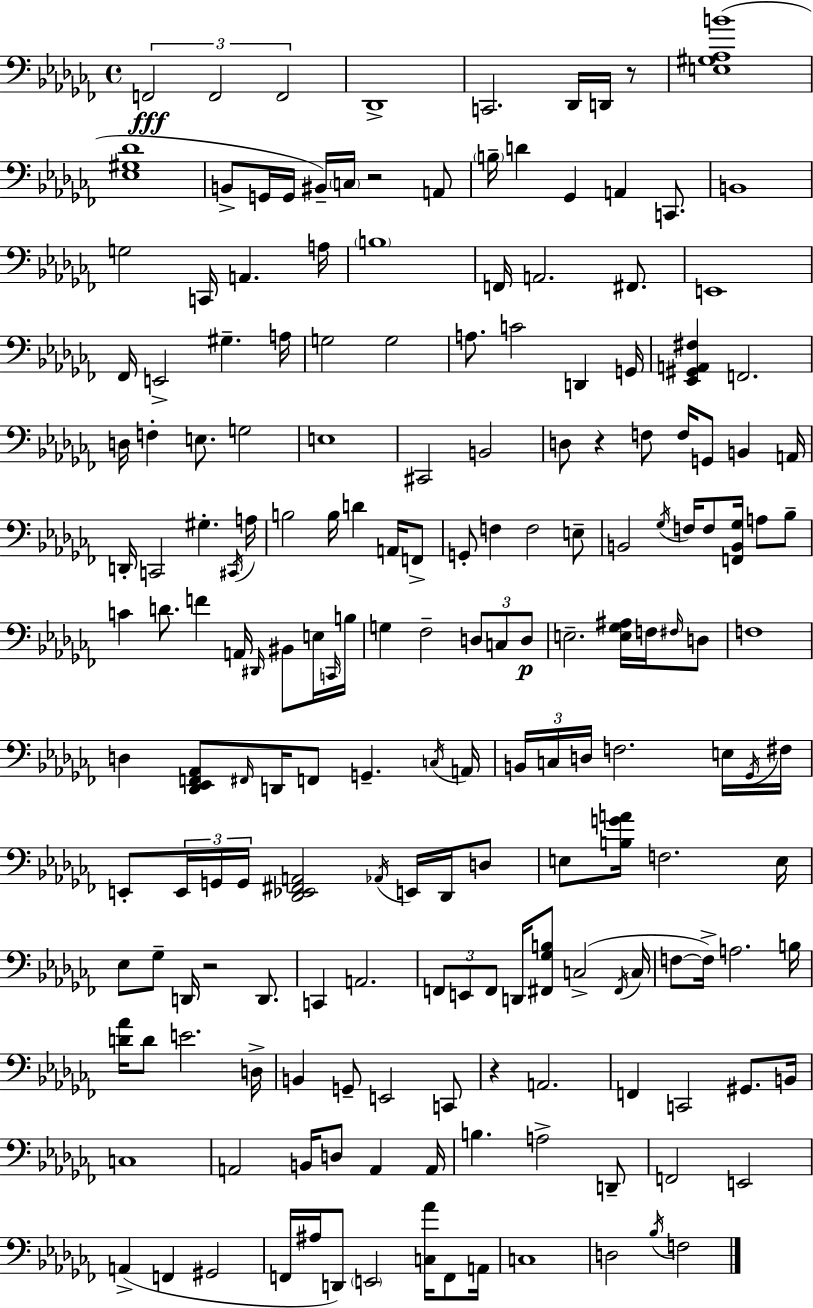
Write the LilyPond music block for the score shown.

{
  \clef bass
  \time 4/4
  \defaultTimeSignature
  \key aes \minor
  \tuplet 3/2 { f,2\fff f,2 f,2 } | des,1-> | c,2. des,16 d,16 r8 | <e gis aes b'>1( | \break <ees gis des'>1 | b,8-> g,16 g,16 bis,16--) \parenthesize c16 r2 a,8 | \parenthesize b16-- d'4 ges,4 a,4 c,8. | b,1 | \break g2 c,16 a,4. a16 | \parenthesize b1 | f,16 a,2. fis,8. | e,1 | \break fes,16 e,2-> gis4.-- a16 | g2 g2 | a8. c'2 d,4 g,16 | <ees, gis, a, fis>4 f,2. | \break d16 f4-. e8. g2 | e1 | cis,2 b,2 | d8 r4 f8 f16 g,8 b,4 a,16 | \break d,16-. c,2 gis4.-. \acciaccatura { cis,16 } a16 | b2 b16 d'4 a,16 f,8-> | g,8-. f4 f2 e8-- | b,2 \acciaccatura { ges16 } f16 f8 <f, b, ges>16 a8 bes8-- | \break c'4 d'8. f'4 a,16 \grace { dis,16 } bis,8 e16 \grace { c,16 } b16 | g4 fes2-- \tuplet 3/2 { d8 c8 d8\p } | e2.-- <e ges ais>16 f16 \grace { fis16 } d8 | f1 | \break d4 <des, ees, f, aes,>8 \grace { fis,16 } d,16 f,8 g,4.-- \acciaccatura { c16 } a,16 | \tuplet 3/2 { b,16 c16 d16 } f2. e16 \acciaccatura { ges,16 } fis16 | e,8-. \tuplet 3/2 { e,16 g,16 g,16 } <des, ees, fis, a,>2 \acciaccatura { aes,16 } e,16 des,16 d8 | e8 <b g' a'>16 f2. e16 | \break ees8 ges8-- d,16 r2 d,8. | c,4 a,2. | \tuplet 3/2 { f,8 e,8 f,8 } d,16 <fis, ges b>8 c2->( \acciaccatura { fis,16 } c16 | f8~ f16->) a2. b16 | \break <d' aes'>16 d'8 e'2. d16-> | b,4 g,8-- e,2 c,8 | r4 a,2. | f,4 c,2 gis,8. b,16 | \break c1 | a,2 b,16 d8 a,4 a,16 | b4. a2-> d,8-- | f,2 e,2 | \break a,4->( f,4 gis,2 | f,16 ais16 d,8) \parenthesize e,2 <c aes'>16 f,8 a,16 | c1 | d2 \acciaccatura { bes16 } f2 | \break \bar "|."
}